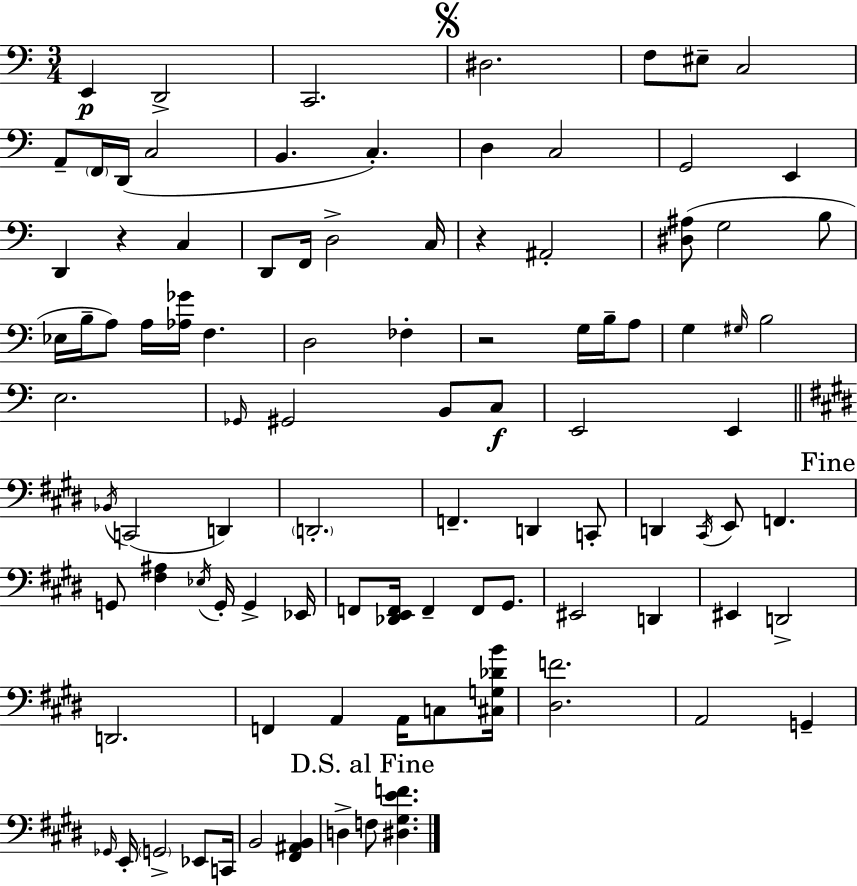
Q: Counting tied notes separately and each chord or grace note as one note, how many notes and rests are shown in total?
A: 96